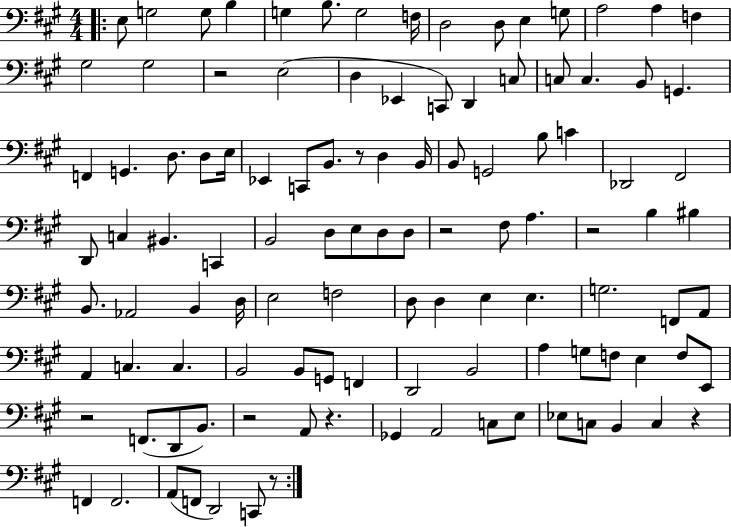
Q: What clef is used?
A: bass